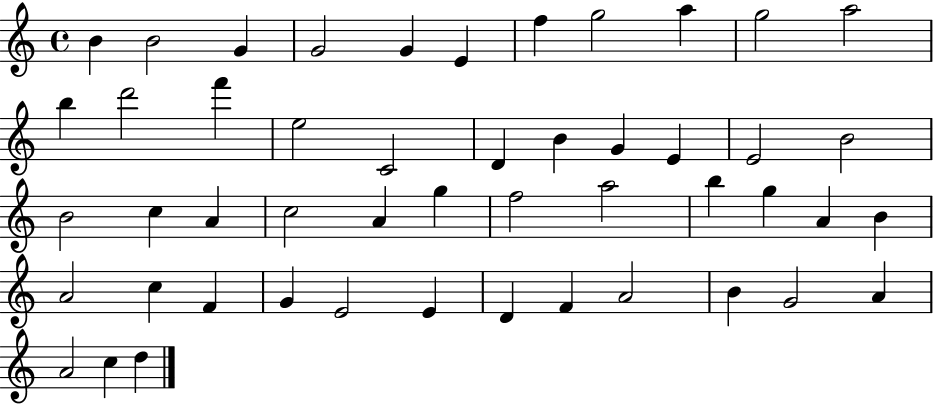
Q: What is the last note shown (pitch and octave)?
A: D5